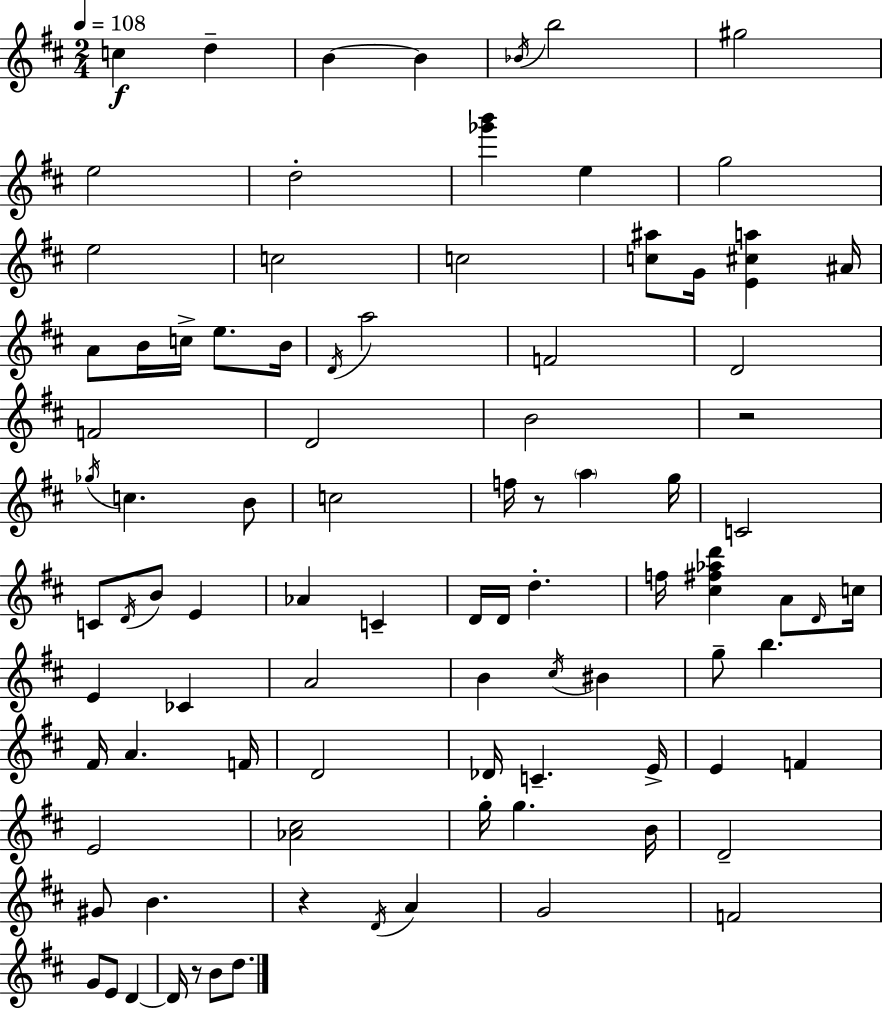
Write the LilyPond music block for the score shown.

{
  \clef treble
  \numericTimeSignature
  \time 2/4
  \key d \major
  \tempo 4 = 108
  c''4\f d''4-- | b'4~ b'4 | \acciaccatura { bes'16 } b''2 | gis''2 | \break e''2 | d''2-. | <ges''' b'''>4 e''4 | g''2 | \break e''2 | c''2 | c''2 | <c'' ais''>8 g'16 <e' cis'' a''>4 ais'16 | \break a'8 b'16 c''16-> e''8. b'16 | \acciaccatura { d'16 } a''2 | f'2 | d'2 | \break f'2 | d'2 | b'2 | r2 | \break \acciaccatura { ges''16 } c''4. b'8 | c''2 | f''16 r8 \parenthesize a''4 g''16 | c'2 | \break c'8 \acciaccatura { d'16 } b'8 e'4 | aes'4 c'4-- | d'16 d'16 d''4.-. | f''16 <cis'' fis'' aes'' d'''>4 a'8 \grace { d'16 } c''16 | \break e'4 ces'4 | a'2 | b'4 \acciaccatura { cis''16 } bis'4 | g''8-- b''4. | \break fis'16 a'4. f'16 | d'2 | des'16 c'4.-- e'16-> | e'4 f'4 | \break e'2 | <aes' cis''>2 | g''16-. g''4. b'16 | d'2-- | \break gis'8 b'4. | r4 \acciaccatura { d'16 } a'4 | g'2 | f'2 | \break g'8 e'8 d'4~ | d'16 r8 b'8 d''8. | \bar "|."
}